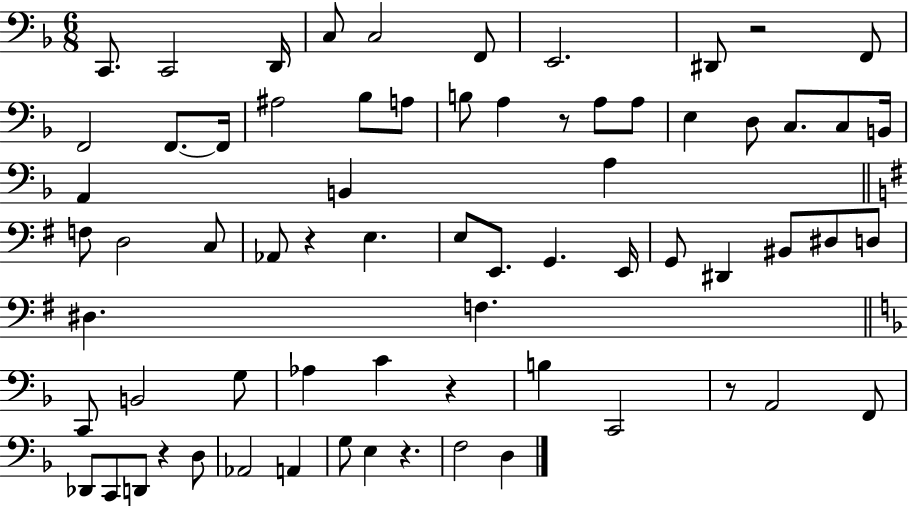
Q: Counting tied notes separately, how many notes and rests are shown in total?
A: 69